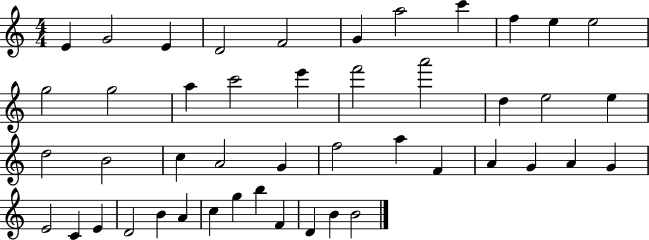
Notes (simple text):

E4/q G4/h E4/q D4/h F4/h G4/q A5/h C6/q F5/q E5/q E5/h G5/h G5/h A5/q C6/h E6/q F6/h A6/h D5/q E5/h E5/q D5/h B4/h C5/q A4/h G4/q F5/h A5/q F4/q A4/q G4/q A4/q G4/q E4/h C4/q E4/q D4/h B4/q A4/q C5/q G5/q B5/q F4/q D4/q B4/q B4/h